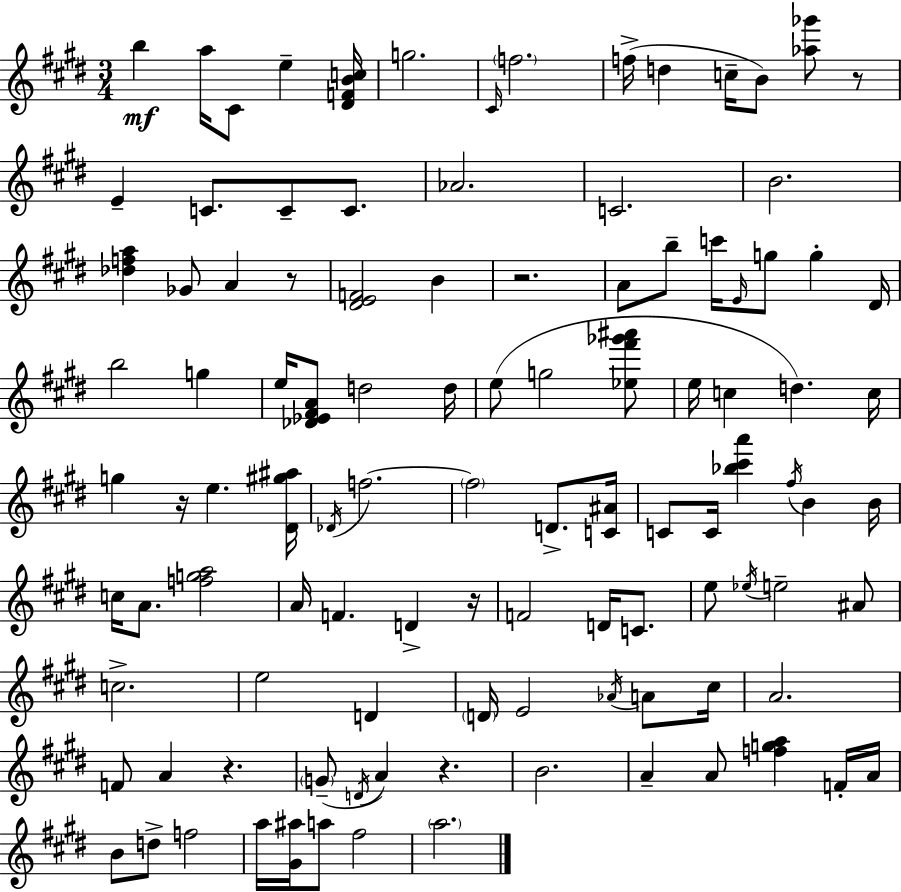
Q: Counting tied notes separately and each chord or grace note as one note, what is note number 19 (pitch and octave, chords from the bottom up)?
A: C4